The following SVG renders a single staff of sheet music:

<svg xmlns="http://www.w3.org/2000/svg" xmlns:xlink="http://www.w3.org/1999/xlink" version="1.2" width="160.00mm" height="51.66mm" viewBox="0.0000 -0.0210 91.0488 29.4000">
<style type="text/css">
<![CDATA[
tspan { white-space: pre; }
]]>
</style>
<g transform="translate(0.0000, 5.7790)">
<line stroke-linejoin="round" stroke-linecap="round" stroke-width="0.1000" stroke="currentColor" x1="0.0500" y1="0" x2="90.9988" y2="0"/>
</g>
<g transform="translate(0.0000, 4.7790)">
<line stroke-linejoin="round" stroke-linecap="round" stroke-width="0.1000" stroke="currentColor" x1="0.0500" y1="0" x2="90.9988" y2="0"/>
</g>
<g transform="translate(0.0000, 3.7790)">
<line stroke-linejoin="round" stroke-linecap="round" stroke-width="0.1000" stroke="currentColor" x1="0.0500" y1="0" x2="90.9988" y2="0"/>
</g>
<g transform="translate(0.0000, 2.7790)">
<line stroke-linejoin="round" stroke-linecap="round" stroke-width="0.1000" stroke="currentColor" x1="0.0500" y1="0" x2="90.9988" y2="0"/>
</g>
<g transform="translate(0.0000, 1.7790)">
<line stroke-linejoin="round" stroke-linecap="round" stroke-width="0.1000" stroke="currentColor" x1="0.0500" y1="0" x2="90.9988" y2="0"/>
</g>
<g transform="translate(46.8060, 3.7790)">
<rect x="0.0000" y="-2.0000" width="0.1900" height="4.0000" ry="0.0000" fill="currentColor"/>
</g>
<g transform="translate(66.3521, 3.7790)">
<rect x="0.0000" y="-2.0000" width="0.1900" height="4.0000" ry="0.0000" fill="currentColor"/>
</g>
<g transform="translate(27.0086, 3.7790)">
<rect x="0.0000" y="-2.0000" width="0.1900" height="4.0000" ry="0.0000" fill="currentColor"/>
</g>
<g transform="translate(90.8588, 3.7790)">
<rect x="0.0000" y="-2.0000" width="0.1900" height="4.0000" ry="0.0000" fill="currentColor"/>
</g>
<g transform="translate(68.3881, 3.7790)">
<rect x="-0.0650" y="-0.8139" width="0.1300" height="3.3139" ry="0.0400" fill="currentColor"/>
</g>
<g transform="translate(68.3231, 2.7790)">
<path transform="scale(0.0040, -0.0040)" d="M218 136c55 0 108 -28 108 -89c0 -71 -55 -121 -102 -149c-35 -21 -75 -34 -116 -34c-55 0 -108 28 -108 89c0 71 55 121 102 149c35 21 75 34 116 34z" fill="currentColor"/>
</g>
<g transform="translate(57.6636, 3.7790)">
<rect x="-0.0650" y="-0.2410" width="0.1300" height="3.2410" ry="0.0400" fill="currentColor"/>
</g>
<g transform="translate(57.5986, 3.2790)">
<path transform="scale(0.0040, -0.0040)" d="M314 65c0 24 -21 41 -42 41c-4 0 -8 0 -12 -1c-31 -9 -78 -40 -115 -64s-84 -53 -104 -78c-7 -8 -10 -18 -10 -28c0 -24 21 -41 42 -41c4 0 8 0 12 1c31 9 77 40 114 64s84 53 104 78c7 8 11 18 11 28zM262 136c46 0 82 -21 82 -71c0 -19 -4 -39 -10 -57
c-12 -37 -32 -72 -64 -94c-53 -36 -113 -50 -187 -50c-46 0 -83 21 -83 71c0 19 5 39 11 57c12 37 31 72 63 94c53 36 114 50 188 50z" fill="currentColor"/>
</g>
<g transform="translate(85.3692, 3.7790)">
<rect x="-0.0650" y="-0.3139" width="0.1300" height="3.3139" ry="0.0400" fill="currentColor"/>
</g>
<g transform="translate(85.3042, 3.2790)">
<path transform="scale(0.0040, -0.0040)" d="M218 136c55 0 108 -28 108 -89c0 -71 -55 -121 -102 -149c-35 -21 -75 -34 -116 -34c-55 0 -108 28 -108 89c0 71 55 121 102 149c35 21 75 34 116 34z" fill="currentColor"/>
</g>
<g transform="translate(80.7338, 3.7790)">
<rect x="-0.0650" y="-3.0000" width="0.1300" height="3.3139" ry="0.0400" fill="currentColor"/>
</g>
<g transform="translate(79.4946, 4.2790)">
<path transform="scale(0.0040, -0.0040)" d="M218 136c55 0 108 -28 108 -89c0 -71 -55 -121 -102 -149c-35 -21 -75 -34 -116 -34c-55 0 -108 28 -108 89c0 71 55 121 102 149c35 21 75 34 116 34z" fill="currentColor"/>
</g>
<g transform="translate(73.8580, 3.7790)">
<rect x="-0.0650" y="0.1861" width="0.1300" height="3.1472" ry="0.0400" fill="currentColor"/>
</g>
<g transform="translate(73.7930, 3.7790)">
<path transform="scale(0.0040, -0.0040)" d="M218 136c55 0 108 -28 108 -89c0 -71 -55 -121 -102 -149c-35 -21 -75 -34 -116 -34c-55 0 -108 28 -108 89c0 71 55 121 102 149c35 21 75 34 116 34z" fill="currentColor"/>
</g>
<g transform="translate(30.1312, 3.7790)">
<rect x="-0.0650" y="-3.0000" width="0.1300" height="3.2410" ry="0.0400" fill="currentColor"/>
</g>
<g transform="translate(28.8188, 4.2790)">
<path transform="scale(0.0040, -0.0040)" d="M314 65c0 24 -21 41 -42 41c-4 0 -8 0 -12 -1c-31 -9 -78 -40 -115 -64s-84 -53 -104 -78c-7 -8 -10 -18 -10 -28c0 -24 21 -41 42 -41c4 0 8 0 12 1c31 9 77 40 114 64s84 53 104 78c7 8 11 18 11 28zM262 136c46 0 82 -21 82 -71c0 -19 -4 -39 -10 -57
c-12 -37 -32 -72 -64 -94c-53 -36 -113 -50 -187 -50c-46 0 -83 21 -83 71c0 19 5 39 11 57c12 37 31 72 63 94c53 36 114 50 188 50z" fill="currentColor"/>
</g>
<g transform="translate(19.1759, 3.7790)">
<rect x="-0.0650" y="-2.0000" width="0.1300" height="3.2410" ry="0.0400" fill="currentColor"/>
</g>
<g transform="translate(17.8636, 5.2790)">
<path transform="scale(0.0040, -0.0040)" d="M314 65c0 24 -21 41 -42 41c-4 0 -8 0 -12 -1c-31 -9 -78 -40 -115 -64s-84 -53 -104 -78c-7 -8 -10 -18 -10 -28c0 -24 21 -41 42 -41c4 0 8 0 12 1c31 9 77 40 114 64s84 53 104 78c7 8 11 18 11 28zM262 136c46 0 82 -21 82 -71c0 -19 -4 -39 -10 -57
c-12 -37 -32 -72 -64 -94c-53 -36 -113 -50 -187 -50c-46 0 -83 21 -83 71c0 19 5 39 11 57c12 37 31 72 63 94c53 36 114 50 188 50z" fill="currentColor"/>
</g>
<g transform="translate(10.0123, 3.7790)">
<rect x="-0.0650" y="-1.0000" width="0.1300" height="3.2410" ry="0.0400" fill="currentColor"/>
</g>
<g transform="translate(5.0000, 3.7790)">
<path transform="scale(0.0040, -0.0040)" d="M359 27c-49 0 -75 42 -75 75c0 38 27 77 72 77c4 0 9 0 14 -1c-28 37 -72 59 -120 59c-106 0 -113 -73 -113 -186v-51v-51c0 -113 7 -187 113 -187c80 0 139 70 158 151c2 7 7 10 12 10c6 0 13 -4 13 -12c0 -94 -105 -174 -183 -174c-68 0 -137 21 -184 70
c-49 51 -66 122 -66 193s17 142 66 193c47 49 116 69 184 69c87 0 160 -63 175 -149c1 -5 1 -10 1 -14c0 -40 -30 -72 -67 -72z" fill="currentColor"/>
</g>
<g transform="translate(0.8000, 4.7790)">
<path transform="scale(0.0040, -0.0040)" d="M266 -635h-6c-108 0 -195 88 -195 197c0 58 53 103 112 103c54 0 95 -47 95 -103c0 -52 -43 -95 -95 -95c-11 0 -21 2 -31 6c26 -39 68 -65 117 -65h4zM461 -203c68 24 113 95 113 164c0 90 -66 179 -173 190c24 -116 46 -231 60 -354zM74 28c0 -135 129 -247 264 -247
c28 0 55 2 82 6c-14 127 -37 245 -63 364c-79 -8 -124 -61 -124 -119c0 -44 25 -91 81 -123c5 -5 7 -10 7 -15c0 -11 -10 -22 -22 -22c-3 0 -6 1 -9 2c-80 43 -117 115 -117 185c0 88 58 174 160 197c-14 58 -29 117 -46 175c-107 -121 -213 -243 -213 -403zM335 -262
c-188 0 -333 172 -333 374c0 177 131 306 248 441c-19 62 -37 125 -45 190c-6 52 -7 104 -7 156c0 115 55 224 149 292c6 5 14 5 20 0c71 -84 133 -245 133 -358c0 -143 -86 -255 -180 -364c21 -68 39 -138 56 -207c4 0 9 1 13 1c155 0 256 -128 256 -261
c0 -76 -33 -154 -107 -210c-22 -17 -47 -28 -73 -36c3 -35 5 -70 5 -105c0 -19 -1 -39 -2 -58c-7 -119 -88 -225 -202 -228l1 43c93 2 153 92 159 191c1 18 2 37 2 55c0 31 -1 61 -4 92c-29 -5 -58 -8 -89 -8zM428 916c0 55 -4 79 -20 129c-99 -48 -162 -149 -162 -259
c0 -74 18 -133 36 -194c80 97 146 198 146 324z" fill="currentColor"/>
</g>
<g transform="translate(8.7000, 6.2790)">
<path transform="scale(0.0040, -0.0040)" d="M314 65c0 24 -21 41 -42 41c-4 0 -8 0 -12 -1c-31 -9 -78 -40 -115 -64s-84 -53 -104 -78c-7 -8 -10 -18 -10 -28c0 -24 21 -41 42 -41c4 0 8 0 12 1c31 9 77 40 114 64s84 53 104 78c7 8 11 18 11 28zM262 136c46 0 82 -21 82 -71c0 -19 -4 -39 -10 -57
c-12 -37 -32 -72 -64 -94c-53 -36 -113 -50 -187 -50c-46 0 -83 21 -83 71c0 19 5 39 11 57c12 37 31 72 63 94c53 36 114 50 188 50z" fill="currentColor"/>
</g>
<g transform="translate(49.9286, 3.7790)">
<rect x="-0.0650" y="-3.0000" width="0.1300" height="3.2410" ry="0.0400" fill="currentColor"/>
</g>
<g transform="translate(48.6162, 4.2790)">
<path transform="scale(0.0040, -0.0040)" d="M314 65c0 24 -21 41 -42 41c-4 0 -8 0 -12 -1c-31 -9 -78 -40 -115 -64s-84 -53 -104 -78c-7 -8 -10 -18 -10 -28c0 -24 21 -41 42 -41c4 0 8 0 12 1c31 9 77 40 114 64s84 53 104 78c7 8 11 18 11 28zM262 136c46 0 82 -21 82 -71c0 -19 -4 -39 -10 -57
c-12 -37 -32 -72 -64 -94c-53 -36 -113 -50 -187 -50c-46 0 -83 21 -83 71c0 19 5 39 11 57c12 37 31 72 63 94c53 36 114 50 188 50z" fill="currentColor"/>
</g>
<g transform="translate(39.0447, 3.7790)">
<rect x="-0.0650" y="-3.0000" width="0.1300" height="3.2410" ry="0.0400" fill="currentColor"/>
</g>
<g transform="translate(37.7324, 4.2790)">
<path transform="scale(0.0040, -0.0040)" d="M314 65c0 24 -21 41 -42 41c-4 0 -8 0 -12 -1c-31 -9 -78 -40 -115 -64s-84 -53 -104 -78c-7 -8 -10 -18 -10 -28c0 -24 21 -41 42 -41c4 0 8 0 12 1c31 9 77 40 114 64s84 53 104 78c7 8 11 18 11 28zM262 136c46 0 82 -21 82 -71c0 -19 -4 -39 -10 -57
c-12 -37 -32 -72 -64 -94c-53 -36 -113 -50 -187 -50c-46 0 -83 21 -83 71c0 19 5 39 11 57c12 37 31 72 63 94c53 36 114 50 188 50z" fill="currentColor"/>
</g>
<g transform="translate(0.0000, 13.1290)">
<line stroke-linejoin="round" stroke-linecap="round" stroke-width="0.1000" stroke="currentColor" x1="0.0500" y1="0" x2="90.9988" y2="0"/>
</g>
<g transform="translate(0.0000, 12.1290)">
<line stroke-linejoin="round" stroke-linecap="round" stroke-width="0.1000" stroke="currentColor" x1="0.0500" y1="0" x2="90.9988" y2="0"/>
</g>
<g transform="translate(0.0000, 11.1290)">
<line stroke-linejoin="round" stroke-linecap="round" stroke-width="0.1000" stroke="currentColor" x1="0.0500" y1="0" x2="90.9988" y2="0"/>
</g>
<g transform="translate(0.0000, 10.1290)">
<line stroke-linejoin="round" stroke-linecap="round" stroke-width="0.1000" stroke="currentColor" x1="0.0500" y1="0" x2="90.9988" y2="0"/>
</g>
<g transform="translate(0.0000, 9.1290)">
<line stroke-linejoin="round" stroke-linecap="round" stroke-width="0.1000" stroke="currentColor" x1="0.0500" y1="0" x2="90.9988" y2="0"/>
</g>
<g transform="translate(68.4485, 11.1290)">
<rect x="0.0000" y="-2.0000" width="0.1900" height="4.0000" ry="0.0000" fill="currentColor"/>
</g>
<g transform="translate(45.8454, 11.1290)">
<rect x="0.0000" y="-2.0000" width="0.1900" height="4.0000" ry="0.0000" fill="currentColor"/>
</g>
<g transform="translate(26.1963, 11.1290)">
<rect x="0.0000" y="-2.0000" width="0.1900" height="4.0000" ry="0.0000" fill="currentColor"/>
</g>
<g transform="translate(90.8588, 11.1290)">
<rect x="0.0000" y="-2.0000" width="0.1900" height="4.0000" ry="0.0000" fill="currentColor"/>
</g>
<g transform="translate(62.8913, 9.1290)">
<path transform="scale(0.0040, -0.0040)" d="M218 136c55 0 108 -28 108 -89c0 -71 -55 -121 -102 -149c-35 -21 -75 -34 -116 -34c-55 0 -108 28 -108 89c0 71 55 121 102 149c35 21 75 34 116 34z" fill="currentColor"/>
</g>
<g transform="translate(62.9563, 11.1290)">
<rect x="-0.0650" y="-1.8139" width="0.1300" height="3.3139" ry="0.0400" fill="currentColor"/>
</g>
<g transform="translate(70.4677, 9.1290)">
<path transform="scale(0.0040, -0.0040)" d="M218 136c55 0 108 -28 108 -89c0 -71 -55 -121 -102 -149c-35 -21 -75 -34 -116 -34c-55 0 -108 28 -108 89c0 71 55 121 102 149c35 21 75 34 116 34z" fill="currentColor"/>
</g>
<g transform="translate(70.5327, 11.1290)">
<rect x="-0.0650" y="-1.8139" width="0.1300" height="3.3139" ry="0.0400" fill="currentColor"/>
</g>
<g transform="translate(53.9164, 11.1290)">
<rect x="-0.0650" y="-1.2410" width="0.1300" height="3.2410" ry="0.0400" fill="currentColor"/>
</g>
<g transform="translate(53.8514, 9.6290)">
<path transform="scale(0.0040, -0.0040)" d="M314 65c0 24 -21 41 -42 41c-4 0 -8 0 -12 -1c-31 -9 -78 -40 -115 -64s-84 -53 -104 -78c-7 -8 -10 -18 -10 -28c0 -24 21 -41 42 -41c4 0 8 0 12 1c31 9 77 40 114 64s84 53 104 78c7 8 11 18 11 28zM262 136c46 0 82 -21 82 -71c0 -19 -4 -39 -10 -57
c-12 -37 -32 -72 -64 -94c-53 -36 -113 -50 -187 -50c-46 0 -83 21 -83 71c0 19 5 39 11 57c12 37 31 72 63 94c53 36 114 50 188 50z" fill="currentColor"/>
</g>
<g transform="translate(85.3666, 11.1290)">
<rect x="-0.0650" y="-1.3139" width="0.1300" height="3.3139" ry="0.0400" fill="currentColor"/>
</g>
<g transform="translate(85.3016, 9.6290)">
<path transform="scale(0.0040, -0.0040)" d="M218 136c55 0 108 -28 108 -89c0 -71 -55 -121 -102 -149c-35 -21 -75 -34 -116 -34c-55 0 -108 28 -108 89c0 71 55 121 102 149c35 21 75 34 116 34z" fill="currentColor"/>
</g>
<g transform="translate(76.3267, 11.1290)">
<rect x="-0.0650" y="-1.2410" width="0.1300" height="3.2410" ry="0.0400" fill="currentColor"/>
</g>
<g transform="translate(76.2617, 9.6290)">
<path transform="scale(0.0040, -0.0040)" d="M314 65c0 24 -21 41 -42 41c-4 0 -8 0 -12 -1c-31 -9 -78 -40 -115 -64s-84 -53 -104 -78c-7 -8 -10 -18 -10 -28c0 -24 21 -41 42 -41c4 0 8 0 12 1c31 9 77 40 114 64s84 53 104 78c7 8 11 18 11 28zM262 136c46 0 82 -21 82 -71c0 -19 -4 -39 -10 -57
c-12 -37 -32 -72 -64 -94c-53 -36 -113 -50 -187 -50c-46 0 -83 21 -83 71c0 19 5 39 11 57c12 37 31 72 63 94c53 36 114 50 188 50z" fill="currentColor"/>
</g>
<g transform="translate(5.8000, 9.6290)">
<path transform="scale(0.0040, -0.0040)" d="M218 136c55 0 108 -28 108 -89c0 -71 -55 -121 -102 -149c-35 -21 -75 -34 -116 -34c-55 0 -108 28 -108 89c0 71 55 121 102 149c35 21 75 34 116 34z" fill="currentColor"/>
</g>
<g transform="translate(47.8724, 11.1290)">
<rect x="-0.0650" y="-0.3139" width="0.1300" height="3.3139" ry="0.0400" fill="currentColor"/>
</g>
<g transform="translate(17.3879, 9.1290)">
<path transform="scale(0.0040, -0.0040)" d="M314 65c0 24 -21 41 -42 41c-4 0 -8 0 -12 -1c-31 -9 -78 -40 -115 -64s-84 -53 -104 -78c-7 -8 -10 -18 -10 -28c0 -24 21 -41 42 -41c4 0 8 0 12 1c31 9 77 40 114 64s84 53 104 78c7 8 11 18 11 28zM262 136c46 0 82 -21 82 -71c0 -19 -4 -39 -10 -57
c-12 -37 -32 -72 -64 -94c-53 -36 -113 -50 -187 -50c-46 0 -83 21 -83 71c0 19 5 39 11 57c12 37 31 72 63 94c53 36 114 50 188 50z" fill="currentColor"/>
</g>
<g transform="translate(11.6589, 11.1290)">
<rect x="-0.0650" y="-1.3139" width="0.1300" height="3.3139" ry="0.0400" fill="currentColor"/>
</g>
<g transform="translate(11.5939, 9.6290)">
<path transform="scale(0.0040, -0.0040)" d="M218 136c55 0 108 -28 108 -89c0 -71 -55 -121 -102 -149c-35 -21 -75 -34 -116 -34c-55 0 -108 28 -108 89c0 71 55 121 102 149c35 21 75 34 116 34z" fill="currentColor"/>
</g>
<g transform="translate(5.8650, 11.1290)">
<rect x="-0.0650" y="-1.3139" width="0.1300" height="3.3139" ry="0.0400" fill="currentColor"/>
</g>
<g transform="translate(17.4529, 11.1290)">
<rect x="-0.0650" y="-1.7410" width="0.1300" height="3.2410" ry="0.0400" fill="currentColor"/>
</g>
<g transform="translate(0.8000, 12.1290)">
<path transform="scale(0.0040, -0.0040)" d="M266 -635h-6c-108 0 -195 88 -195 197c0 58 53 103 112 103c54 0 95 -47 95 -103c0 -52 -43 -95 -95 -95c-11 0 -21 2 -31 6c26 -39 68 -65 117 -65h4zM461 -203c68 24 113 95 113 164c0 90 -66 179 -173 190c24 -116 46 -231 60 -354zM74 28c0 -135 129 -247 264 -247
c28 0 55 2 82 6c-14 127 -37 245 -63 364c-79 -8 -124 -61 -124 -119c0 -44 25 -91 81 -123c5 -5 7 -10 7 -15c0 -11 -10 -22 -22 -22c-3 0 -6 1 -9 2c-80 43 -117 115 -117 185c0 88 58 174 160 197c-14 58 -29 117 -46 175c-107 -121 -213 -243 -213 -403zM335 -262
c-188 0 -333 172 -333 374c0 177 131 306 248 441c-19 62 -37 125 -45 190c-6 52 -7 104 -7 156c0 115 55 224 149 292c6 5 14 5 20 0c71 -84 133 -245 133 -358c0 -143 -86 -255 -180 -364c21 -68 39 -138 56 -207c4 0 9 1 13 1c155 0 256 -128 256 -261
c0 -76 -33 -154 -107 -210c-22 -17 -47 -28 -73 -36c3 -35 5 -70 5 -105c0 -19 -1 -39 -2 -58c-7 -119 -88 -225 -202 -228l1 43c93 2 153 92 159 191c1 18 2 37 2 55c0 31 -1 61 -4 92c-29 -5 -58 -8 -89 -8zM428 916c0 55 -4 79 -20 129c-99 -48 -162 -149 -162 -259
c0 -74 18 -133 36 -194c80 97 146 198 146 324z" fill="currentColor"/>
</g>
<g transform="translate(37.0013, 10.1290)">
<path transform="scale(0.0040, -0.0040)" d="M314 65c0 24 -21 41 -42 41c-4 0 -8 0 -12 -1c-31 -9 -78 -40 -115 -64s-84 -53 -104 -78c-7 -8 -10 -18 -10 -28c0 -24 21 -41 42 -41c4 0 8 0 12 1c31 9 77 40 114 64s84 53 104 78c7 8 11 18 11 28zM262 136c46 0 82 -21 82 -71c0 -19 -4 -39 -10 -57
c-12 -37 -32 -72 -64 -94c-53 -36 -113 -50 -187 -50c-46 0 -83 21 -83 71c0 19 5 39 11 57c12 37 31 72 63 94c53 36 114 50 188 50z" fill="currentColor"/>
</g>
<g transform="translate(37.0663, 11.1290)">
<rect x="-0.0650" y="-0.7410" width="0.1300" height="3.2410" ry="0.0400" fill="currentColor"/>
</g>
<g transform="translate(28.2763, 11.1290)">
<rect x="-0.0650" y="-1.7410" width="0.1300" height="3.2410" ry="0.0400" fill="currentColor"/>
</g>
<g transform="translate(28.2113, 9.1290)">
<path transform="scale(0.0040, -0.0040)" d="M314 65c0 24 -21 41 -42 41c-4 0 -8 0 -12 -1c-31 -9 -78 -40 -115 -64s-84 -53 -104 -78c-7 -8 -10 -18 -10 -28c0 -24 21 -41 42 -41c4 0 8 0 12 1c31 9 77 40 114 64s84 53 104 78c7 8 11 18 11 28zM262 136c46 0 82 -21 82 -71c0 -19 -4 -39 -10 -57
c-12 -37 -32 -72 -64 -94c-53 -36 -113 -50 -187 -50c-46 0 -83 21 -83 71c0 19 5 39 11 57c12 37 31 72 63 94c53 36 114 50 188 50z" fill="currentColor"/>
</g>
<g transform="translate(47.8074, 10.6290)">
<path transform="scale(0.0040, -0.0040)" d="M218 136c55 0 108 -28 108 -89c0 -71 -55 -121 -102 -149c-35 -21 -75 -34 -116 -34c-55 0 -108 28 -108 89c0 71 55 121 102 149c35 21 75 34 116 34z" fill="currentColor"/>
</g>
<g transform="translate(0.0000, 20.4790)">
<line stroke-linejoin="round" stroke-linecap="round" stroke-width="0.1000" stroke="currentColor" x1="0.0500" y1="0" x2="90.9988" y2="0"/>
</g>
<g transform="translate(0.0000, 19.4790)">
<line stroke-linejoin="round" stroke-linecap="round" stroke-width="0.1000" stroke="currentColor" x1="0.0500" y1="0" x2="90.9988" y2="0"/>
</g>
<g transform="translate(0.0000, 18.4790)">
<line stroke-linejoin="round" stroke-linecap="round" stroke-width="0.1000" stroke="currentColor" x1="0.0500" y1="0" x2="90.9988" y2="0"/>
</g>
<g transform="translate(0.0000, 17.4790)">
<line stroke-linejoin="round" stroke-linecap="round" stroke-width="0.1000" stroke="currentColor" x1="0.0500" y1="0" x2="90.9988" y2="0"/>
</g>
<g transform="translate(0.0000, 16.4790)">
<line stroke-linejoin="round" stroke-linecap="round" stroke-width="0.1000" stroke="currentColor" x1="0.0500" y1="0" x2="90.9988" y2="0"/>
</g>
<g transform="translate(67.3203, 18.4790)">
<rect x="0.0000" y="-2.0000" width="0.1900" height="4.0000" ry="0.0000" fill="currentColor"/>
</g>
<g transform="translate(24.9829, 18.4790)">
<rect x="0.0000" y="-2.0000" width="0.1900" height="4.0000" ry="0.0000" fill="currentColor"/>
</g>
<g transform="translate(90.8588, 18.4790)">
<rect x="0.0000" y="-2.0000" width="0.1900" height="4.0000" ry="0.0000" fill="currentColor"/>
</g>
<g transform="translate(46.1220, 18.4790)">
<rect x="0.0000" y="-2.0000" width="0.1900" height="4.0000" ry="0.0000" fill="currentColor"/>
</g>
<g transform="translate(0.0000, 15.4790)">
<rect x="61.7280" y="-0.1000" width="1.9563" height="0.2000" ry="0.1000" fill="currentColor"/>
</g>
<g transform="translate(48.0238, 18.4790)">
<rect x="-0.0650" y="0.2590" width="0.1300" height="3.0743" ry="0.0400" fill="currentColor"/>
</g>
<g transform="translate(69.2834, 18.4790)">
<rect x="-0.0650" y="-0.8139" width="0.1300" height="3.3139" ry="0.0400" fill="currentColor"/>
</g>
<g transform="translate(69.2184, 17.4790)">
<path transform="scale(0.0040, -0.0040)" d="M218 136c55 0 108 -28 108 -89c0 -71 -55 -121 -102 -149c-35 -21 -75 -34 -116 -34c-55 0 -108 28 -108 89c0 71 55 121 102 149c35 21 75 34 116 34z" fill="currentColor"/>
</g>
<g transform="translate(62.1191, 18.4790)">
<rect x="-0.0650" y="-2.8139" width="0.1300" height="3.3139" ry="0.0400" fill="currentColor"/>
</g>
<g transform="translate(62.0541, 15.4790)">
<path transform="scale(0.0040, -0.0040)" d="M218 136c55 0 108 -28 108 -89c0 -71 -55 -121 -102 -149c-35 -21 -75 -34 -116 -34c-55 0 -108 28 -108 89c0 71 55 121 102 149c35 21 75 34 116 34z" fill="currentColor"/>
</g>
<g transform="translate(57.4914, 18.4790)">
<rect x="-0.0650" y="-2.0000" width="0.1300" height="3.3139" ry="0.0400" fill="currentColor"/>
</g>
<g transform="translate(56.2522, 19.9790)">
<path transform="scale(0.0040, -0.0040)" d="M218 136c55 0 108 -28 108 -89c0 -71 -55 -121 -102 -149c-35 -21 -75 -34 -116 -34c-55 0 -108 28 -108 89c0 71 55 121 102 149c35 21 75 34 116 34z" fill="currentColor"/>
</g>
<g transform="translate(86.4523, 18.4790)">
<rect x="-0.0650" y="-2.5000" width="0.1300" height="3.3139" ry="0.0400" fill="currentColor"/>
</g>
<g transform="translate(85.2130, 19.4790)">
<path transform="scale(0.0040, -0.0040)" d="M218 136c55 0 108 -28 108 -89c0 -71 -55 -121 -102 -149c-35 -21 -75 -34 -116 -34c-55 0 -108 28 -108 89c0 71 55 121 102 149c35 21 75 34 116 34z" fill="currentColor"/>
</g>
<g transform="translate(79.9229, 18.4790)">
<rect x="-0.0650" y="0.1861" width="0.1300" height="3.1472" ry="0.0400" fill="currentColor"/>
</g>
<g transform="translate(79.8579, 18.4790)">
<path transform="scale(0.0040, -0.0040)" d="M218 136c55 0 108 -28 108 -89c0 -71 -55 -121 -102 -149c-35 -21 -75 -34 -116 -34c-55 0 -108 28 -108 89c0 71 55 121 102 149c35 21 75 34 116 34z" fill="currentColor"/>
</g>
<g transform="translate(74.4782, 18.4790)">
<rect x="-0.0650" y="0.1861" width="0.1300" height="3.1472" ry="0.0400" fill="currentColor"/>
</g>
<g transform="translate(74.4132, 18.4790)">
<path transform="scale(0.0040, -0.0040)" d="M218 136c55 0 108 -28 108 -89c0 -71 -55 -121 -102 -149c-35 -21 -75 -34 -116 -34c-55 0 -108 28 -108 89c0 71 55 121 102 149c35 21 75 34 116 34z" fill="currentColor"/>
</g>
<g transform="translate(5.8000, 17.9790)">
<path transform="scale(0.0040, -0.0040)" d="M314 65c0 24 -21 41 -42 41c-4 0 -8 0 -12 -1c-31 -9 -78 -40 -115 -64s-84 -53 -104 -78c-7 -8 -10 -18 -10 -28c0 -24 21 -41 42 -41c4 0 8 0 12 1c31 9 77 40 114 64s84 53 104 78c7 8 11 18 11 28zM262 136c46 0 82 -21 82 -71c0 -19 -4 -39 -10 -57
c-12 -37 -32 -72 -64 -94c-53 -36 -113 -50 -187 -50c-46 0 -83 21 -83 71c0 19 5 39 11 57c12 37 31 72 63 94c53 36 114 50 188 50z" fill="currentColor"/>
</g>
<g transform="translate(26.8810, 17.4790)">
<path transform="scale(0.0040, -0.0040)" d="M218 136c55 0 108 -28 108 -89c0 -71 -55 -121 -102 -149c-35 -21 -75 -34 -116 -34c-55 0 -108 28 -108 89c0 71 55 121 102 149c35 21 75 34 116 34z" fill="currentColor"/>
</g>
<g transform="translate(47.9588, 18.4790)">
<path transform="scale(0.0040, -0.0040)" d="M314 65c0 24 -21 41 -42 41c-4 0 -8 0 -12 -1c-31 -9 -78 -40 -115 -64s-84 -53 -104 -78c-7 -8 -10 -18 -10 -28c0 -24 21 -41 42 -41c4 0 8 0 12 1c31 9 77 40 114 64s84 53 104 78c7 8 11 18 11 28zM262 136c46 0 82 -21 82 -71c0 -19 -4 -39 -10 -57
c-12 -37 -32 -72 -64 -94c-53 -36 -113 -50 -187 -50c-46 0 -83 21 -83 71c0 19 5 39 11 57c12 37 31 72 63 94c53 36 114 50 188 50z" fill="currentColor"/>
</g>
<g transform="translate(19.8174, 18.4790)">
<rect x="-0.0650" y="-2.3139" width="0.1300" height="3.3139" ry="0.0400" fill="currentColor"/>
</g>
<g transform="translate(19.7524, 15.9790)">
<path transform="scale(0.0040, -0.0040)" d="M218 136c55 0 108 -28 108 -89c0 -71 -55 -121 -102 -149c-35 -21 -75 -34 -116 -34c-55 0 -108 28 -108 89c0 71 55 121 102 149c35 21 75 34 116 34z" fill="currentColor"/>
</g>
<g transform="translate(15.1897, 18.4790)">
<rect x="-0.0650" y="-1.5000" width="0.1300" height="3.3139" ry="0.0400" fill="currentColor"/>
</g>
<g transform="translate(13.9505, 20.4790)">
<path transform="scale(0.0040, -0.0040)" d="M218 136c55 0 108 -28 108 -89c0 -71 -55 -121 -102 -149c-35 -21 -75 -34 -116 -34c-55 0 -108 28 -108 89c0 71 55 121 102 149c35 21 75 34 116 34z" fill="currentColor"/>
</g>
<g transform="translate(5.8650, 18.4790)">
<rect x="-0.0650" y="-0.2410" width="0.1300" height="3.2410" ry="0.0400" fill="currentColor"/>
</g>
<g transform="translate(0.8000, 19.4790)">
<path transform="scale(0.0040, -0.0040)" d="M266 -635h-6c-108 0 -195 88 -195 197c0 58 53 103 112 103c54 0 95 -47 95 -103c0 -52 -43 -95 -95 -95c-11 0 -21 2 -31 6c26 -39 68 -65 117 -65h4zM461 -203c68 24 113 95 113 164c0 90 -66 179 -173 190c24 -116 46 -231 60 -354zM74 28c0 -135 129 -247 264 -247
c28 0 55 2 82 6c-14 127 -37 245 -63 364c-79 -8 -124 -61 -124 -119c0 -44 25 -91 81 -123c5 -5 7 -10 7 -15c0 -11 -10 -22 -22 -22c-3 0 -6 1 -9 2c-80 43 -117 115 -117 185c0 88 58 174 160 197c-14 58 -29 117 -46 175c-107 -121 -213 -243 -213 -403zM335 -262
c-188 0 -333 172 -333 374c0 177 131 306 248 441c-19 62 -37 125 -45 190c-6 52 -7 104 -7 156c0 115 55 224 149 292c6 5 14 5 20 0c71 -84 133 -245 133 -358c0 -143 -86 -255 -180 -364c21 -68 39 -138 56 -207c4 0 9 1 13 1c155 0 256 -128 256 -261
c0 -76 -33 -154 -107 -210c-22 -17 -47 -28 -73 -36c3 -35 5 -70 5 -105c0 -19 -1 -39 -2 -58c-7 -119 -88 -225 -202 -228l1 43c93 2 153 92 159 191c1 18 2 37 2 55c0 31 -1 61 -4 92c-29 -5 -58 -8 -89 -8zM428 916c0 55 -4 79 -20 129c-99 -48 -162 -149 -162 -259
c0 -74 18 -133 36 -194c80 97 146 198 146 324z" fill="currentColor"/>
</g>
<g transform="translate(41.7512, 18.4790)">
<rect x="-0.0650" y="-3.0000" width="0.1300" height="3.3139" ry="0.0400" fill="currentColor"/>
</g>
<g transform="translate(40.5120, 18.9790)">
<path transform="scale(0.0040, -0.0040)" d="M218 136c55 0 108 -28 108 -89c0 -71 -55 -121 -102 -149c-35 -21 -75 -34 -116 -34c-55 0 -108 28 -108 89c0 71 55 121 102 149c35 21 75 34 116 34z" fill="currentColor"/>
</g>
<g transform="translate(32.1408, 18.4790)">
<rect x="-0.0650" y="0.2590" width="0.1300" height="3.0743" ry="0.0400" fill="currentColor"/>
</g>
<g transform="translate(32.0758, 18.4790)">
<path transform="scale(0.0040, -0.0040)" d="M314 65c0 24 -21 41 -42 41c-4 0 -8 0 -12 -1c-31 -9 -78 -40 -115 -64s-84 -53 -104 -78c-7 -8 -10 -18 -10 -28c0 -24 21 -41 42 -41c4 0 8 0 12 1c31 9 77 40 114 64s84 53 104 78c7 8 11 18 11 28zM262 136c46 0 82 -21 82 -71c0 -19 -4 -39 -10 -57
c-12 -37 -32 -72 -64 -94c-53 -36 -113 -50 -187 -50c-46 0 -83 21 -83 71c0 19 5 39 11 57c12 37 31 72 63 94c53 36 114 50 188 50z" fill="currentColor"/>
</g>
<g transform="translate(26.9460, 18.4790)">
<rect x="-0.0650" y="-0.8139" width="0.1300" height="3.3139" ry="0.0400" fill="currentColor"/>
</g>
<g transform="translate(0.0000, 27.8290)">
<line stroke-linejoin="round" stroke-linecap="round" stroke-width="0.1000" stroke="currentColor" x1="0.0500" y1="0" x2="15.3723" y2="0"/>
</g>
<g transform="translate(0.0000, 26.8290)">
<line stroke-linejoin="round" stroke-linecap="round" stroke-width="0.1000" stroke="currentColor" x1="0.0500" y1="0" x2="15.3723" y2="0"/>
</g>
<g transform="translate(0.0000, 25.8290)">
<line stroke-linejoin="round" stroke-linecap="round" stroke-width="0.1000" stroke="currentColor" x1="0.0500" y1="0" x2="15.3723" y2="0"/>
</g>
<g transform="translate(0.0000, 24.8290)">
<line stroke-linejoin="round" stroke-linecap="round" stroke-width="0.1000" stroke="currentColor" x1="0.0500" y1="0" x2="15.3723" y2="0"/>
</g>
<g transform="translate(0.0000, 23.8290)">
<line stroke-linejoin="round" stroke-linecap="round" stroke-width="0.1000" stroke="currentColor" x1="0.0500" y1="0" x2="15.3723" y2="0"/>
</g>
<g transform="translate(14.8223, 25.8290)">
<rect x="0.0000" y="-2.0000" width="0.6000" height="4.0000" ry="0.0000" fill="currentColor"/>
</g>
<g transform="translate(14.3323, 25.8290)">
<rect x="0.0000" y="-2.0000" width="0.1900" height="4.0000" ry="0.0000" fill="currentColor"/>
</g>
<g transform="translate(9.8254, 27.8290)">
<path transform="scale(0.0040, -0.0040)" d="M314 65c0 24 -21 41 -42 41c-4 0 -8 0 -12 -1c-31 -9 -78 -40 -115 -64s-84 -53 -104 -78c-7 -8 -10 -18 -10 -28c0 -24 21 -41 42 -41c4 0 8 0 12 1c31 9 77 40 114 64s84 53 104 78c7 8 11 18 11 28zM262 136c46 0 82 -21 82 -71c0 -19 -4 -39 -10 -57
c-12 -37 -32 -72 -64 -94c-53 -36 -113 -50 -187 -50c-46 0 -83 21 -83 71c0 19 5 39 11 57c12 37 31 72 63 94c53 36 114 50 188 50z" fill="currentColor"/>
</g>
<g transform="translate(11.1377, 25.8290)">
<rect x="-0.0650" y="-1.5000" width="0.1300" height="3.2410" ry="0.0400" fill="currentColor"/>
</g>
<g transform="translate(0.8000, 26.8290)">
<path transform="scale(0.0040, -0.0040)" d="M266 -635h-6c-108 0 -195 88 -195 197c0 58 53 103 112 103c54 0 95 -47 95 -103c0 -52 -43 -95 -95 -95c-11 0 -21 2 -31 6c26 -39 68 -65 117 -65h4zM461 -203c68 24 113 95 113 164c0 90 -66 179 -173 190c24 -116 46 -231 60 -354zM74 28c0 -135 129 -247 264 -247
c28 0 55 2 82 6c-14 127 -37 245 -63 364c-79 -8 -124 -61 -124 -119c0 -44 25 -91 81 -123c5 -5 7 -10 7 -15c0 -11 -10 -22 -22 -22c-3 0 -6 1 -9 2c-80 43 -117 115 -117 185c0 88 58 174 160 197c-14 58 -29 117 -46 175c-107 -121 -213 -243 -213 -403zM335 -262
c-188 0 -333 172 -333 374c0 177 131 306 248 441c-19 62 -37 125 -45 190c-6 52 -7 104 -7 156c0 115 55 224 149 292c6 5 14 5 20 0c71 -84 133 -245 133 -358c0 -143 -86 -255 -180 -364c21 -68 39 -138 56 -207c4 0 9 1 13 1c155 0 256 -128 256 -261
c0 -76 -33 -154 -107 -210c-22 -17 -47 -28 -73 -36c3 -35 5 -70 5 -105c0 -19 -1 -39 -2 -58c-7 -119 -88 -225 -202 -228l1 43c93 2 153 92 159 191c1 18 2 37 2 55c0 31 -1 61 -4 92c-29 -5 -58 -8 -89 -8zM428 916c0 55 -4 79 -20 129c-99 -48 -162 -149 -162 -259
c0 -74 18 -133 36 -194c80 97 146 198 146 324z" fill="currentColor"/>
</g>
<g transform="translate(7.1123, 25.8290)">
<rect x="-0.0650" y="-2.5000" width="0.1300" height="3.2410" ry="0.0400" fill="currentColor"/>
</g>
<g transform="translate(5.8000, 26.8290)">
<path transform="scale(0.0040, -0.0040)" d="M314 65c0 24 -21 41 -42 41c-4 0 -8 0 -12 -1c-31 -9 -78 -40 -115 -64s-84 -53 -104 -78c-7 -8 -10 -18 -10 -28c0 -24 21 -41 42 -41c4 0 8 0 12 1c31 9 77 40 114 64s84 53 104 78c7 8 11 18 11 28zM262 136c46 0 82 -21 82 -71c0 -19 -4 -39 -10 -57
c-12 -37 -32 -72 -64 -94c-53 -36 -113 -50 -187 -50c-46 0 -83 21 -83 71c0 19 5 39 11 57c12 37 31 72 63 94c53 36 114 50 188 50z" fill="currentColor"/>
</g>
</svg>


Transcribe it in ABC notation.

X:1
T:
M:C
L:1/8
K:C
D4 F4 | A4 A4 | A4 c4 | d2 B2 A2 c2 |
e2 e2 f4 | f4 d4 | c2 e4 f2 | f2 e4 e2 |
c4 E2 g2 | d2 B4 A2 | B4 F2 a2 | d2 B2 B2 G2 |
G4 E4 |]